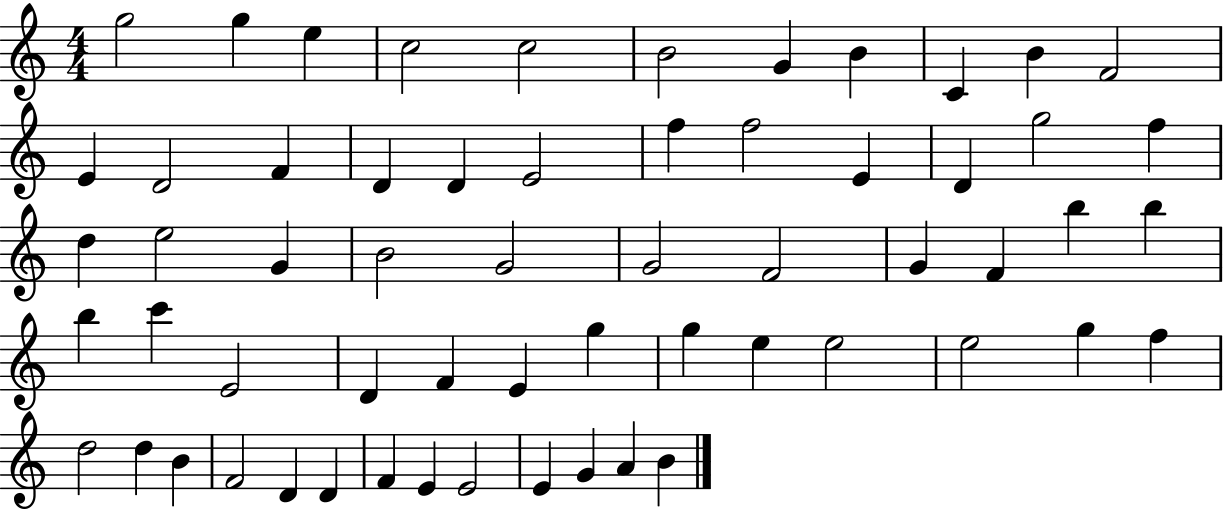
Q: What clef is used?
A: treble